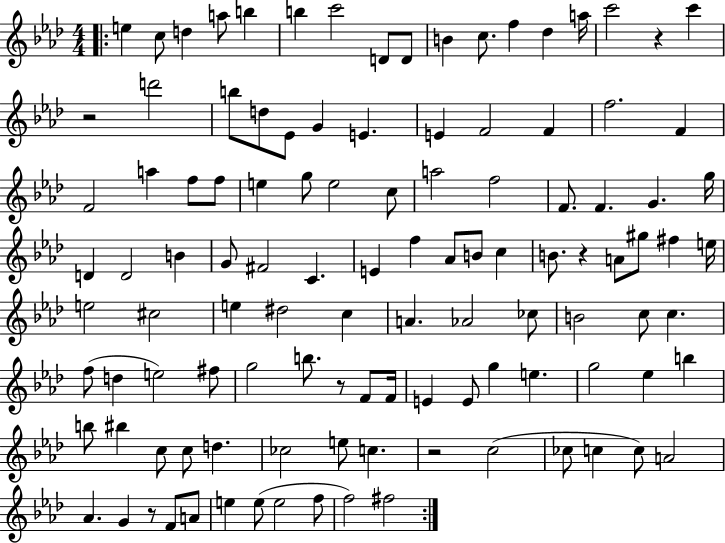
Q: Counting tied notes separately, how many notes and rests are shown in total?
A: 112